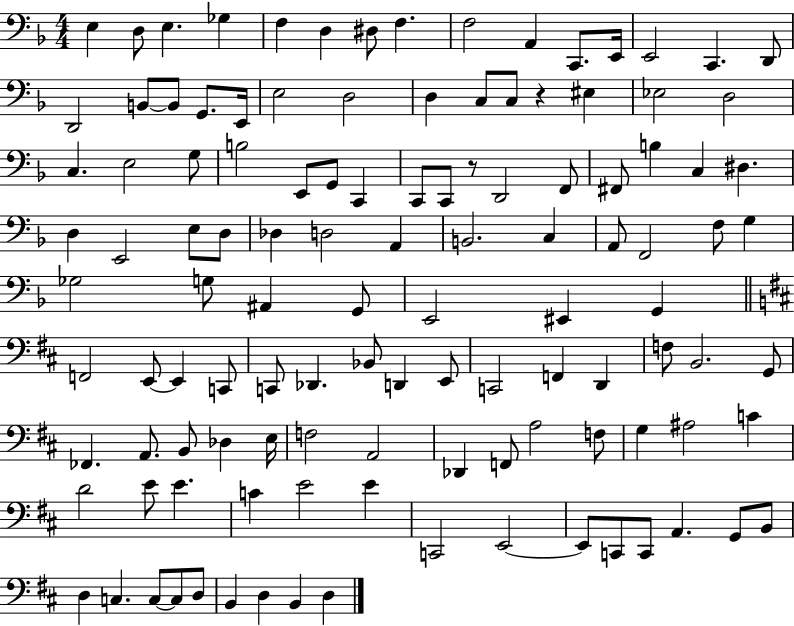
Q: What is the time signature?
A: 4/4